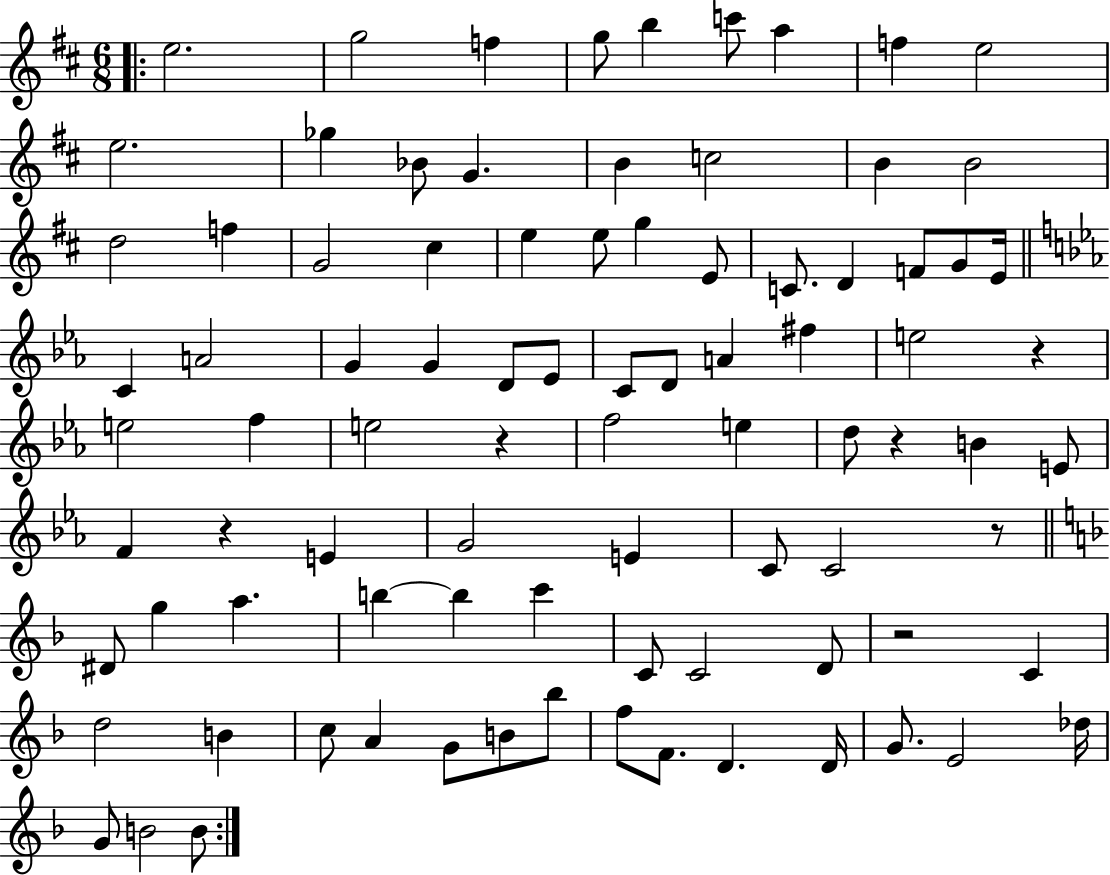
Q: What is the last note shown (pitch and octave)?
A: B4